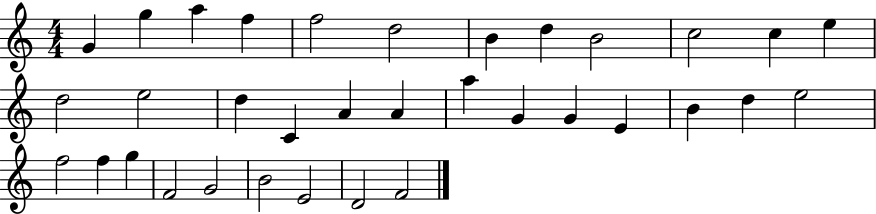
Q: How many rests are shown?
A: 0